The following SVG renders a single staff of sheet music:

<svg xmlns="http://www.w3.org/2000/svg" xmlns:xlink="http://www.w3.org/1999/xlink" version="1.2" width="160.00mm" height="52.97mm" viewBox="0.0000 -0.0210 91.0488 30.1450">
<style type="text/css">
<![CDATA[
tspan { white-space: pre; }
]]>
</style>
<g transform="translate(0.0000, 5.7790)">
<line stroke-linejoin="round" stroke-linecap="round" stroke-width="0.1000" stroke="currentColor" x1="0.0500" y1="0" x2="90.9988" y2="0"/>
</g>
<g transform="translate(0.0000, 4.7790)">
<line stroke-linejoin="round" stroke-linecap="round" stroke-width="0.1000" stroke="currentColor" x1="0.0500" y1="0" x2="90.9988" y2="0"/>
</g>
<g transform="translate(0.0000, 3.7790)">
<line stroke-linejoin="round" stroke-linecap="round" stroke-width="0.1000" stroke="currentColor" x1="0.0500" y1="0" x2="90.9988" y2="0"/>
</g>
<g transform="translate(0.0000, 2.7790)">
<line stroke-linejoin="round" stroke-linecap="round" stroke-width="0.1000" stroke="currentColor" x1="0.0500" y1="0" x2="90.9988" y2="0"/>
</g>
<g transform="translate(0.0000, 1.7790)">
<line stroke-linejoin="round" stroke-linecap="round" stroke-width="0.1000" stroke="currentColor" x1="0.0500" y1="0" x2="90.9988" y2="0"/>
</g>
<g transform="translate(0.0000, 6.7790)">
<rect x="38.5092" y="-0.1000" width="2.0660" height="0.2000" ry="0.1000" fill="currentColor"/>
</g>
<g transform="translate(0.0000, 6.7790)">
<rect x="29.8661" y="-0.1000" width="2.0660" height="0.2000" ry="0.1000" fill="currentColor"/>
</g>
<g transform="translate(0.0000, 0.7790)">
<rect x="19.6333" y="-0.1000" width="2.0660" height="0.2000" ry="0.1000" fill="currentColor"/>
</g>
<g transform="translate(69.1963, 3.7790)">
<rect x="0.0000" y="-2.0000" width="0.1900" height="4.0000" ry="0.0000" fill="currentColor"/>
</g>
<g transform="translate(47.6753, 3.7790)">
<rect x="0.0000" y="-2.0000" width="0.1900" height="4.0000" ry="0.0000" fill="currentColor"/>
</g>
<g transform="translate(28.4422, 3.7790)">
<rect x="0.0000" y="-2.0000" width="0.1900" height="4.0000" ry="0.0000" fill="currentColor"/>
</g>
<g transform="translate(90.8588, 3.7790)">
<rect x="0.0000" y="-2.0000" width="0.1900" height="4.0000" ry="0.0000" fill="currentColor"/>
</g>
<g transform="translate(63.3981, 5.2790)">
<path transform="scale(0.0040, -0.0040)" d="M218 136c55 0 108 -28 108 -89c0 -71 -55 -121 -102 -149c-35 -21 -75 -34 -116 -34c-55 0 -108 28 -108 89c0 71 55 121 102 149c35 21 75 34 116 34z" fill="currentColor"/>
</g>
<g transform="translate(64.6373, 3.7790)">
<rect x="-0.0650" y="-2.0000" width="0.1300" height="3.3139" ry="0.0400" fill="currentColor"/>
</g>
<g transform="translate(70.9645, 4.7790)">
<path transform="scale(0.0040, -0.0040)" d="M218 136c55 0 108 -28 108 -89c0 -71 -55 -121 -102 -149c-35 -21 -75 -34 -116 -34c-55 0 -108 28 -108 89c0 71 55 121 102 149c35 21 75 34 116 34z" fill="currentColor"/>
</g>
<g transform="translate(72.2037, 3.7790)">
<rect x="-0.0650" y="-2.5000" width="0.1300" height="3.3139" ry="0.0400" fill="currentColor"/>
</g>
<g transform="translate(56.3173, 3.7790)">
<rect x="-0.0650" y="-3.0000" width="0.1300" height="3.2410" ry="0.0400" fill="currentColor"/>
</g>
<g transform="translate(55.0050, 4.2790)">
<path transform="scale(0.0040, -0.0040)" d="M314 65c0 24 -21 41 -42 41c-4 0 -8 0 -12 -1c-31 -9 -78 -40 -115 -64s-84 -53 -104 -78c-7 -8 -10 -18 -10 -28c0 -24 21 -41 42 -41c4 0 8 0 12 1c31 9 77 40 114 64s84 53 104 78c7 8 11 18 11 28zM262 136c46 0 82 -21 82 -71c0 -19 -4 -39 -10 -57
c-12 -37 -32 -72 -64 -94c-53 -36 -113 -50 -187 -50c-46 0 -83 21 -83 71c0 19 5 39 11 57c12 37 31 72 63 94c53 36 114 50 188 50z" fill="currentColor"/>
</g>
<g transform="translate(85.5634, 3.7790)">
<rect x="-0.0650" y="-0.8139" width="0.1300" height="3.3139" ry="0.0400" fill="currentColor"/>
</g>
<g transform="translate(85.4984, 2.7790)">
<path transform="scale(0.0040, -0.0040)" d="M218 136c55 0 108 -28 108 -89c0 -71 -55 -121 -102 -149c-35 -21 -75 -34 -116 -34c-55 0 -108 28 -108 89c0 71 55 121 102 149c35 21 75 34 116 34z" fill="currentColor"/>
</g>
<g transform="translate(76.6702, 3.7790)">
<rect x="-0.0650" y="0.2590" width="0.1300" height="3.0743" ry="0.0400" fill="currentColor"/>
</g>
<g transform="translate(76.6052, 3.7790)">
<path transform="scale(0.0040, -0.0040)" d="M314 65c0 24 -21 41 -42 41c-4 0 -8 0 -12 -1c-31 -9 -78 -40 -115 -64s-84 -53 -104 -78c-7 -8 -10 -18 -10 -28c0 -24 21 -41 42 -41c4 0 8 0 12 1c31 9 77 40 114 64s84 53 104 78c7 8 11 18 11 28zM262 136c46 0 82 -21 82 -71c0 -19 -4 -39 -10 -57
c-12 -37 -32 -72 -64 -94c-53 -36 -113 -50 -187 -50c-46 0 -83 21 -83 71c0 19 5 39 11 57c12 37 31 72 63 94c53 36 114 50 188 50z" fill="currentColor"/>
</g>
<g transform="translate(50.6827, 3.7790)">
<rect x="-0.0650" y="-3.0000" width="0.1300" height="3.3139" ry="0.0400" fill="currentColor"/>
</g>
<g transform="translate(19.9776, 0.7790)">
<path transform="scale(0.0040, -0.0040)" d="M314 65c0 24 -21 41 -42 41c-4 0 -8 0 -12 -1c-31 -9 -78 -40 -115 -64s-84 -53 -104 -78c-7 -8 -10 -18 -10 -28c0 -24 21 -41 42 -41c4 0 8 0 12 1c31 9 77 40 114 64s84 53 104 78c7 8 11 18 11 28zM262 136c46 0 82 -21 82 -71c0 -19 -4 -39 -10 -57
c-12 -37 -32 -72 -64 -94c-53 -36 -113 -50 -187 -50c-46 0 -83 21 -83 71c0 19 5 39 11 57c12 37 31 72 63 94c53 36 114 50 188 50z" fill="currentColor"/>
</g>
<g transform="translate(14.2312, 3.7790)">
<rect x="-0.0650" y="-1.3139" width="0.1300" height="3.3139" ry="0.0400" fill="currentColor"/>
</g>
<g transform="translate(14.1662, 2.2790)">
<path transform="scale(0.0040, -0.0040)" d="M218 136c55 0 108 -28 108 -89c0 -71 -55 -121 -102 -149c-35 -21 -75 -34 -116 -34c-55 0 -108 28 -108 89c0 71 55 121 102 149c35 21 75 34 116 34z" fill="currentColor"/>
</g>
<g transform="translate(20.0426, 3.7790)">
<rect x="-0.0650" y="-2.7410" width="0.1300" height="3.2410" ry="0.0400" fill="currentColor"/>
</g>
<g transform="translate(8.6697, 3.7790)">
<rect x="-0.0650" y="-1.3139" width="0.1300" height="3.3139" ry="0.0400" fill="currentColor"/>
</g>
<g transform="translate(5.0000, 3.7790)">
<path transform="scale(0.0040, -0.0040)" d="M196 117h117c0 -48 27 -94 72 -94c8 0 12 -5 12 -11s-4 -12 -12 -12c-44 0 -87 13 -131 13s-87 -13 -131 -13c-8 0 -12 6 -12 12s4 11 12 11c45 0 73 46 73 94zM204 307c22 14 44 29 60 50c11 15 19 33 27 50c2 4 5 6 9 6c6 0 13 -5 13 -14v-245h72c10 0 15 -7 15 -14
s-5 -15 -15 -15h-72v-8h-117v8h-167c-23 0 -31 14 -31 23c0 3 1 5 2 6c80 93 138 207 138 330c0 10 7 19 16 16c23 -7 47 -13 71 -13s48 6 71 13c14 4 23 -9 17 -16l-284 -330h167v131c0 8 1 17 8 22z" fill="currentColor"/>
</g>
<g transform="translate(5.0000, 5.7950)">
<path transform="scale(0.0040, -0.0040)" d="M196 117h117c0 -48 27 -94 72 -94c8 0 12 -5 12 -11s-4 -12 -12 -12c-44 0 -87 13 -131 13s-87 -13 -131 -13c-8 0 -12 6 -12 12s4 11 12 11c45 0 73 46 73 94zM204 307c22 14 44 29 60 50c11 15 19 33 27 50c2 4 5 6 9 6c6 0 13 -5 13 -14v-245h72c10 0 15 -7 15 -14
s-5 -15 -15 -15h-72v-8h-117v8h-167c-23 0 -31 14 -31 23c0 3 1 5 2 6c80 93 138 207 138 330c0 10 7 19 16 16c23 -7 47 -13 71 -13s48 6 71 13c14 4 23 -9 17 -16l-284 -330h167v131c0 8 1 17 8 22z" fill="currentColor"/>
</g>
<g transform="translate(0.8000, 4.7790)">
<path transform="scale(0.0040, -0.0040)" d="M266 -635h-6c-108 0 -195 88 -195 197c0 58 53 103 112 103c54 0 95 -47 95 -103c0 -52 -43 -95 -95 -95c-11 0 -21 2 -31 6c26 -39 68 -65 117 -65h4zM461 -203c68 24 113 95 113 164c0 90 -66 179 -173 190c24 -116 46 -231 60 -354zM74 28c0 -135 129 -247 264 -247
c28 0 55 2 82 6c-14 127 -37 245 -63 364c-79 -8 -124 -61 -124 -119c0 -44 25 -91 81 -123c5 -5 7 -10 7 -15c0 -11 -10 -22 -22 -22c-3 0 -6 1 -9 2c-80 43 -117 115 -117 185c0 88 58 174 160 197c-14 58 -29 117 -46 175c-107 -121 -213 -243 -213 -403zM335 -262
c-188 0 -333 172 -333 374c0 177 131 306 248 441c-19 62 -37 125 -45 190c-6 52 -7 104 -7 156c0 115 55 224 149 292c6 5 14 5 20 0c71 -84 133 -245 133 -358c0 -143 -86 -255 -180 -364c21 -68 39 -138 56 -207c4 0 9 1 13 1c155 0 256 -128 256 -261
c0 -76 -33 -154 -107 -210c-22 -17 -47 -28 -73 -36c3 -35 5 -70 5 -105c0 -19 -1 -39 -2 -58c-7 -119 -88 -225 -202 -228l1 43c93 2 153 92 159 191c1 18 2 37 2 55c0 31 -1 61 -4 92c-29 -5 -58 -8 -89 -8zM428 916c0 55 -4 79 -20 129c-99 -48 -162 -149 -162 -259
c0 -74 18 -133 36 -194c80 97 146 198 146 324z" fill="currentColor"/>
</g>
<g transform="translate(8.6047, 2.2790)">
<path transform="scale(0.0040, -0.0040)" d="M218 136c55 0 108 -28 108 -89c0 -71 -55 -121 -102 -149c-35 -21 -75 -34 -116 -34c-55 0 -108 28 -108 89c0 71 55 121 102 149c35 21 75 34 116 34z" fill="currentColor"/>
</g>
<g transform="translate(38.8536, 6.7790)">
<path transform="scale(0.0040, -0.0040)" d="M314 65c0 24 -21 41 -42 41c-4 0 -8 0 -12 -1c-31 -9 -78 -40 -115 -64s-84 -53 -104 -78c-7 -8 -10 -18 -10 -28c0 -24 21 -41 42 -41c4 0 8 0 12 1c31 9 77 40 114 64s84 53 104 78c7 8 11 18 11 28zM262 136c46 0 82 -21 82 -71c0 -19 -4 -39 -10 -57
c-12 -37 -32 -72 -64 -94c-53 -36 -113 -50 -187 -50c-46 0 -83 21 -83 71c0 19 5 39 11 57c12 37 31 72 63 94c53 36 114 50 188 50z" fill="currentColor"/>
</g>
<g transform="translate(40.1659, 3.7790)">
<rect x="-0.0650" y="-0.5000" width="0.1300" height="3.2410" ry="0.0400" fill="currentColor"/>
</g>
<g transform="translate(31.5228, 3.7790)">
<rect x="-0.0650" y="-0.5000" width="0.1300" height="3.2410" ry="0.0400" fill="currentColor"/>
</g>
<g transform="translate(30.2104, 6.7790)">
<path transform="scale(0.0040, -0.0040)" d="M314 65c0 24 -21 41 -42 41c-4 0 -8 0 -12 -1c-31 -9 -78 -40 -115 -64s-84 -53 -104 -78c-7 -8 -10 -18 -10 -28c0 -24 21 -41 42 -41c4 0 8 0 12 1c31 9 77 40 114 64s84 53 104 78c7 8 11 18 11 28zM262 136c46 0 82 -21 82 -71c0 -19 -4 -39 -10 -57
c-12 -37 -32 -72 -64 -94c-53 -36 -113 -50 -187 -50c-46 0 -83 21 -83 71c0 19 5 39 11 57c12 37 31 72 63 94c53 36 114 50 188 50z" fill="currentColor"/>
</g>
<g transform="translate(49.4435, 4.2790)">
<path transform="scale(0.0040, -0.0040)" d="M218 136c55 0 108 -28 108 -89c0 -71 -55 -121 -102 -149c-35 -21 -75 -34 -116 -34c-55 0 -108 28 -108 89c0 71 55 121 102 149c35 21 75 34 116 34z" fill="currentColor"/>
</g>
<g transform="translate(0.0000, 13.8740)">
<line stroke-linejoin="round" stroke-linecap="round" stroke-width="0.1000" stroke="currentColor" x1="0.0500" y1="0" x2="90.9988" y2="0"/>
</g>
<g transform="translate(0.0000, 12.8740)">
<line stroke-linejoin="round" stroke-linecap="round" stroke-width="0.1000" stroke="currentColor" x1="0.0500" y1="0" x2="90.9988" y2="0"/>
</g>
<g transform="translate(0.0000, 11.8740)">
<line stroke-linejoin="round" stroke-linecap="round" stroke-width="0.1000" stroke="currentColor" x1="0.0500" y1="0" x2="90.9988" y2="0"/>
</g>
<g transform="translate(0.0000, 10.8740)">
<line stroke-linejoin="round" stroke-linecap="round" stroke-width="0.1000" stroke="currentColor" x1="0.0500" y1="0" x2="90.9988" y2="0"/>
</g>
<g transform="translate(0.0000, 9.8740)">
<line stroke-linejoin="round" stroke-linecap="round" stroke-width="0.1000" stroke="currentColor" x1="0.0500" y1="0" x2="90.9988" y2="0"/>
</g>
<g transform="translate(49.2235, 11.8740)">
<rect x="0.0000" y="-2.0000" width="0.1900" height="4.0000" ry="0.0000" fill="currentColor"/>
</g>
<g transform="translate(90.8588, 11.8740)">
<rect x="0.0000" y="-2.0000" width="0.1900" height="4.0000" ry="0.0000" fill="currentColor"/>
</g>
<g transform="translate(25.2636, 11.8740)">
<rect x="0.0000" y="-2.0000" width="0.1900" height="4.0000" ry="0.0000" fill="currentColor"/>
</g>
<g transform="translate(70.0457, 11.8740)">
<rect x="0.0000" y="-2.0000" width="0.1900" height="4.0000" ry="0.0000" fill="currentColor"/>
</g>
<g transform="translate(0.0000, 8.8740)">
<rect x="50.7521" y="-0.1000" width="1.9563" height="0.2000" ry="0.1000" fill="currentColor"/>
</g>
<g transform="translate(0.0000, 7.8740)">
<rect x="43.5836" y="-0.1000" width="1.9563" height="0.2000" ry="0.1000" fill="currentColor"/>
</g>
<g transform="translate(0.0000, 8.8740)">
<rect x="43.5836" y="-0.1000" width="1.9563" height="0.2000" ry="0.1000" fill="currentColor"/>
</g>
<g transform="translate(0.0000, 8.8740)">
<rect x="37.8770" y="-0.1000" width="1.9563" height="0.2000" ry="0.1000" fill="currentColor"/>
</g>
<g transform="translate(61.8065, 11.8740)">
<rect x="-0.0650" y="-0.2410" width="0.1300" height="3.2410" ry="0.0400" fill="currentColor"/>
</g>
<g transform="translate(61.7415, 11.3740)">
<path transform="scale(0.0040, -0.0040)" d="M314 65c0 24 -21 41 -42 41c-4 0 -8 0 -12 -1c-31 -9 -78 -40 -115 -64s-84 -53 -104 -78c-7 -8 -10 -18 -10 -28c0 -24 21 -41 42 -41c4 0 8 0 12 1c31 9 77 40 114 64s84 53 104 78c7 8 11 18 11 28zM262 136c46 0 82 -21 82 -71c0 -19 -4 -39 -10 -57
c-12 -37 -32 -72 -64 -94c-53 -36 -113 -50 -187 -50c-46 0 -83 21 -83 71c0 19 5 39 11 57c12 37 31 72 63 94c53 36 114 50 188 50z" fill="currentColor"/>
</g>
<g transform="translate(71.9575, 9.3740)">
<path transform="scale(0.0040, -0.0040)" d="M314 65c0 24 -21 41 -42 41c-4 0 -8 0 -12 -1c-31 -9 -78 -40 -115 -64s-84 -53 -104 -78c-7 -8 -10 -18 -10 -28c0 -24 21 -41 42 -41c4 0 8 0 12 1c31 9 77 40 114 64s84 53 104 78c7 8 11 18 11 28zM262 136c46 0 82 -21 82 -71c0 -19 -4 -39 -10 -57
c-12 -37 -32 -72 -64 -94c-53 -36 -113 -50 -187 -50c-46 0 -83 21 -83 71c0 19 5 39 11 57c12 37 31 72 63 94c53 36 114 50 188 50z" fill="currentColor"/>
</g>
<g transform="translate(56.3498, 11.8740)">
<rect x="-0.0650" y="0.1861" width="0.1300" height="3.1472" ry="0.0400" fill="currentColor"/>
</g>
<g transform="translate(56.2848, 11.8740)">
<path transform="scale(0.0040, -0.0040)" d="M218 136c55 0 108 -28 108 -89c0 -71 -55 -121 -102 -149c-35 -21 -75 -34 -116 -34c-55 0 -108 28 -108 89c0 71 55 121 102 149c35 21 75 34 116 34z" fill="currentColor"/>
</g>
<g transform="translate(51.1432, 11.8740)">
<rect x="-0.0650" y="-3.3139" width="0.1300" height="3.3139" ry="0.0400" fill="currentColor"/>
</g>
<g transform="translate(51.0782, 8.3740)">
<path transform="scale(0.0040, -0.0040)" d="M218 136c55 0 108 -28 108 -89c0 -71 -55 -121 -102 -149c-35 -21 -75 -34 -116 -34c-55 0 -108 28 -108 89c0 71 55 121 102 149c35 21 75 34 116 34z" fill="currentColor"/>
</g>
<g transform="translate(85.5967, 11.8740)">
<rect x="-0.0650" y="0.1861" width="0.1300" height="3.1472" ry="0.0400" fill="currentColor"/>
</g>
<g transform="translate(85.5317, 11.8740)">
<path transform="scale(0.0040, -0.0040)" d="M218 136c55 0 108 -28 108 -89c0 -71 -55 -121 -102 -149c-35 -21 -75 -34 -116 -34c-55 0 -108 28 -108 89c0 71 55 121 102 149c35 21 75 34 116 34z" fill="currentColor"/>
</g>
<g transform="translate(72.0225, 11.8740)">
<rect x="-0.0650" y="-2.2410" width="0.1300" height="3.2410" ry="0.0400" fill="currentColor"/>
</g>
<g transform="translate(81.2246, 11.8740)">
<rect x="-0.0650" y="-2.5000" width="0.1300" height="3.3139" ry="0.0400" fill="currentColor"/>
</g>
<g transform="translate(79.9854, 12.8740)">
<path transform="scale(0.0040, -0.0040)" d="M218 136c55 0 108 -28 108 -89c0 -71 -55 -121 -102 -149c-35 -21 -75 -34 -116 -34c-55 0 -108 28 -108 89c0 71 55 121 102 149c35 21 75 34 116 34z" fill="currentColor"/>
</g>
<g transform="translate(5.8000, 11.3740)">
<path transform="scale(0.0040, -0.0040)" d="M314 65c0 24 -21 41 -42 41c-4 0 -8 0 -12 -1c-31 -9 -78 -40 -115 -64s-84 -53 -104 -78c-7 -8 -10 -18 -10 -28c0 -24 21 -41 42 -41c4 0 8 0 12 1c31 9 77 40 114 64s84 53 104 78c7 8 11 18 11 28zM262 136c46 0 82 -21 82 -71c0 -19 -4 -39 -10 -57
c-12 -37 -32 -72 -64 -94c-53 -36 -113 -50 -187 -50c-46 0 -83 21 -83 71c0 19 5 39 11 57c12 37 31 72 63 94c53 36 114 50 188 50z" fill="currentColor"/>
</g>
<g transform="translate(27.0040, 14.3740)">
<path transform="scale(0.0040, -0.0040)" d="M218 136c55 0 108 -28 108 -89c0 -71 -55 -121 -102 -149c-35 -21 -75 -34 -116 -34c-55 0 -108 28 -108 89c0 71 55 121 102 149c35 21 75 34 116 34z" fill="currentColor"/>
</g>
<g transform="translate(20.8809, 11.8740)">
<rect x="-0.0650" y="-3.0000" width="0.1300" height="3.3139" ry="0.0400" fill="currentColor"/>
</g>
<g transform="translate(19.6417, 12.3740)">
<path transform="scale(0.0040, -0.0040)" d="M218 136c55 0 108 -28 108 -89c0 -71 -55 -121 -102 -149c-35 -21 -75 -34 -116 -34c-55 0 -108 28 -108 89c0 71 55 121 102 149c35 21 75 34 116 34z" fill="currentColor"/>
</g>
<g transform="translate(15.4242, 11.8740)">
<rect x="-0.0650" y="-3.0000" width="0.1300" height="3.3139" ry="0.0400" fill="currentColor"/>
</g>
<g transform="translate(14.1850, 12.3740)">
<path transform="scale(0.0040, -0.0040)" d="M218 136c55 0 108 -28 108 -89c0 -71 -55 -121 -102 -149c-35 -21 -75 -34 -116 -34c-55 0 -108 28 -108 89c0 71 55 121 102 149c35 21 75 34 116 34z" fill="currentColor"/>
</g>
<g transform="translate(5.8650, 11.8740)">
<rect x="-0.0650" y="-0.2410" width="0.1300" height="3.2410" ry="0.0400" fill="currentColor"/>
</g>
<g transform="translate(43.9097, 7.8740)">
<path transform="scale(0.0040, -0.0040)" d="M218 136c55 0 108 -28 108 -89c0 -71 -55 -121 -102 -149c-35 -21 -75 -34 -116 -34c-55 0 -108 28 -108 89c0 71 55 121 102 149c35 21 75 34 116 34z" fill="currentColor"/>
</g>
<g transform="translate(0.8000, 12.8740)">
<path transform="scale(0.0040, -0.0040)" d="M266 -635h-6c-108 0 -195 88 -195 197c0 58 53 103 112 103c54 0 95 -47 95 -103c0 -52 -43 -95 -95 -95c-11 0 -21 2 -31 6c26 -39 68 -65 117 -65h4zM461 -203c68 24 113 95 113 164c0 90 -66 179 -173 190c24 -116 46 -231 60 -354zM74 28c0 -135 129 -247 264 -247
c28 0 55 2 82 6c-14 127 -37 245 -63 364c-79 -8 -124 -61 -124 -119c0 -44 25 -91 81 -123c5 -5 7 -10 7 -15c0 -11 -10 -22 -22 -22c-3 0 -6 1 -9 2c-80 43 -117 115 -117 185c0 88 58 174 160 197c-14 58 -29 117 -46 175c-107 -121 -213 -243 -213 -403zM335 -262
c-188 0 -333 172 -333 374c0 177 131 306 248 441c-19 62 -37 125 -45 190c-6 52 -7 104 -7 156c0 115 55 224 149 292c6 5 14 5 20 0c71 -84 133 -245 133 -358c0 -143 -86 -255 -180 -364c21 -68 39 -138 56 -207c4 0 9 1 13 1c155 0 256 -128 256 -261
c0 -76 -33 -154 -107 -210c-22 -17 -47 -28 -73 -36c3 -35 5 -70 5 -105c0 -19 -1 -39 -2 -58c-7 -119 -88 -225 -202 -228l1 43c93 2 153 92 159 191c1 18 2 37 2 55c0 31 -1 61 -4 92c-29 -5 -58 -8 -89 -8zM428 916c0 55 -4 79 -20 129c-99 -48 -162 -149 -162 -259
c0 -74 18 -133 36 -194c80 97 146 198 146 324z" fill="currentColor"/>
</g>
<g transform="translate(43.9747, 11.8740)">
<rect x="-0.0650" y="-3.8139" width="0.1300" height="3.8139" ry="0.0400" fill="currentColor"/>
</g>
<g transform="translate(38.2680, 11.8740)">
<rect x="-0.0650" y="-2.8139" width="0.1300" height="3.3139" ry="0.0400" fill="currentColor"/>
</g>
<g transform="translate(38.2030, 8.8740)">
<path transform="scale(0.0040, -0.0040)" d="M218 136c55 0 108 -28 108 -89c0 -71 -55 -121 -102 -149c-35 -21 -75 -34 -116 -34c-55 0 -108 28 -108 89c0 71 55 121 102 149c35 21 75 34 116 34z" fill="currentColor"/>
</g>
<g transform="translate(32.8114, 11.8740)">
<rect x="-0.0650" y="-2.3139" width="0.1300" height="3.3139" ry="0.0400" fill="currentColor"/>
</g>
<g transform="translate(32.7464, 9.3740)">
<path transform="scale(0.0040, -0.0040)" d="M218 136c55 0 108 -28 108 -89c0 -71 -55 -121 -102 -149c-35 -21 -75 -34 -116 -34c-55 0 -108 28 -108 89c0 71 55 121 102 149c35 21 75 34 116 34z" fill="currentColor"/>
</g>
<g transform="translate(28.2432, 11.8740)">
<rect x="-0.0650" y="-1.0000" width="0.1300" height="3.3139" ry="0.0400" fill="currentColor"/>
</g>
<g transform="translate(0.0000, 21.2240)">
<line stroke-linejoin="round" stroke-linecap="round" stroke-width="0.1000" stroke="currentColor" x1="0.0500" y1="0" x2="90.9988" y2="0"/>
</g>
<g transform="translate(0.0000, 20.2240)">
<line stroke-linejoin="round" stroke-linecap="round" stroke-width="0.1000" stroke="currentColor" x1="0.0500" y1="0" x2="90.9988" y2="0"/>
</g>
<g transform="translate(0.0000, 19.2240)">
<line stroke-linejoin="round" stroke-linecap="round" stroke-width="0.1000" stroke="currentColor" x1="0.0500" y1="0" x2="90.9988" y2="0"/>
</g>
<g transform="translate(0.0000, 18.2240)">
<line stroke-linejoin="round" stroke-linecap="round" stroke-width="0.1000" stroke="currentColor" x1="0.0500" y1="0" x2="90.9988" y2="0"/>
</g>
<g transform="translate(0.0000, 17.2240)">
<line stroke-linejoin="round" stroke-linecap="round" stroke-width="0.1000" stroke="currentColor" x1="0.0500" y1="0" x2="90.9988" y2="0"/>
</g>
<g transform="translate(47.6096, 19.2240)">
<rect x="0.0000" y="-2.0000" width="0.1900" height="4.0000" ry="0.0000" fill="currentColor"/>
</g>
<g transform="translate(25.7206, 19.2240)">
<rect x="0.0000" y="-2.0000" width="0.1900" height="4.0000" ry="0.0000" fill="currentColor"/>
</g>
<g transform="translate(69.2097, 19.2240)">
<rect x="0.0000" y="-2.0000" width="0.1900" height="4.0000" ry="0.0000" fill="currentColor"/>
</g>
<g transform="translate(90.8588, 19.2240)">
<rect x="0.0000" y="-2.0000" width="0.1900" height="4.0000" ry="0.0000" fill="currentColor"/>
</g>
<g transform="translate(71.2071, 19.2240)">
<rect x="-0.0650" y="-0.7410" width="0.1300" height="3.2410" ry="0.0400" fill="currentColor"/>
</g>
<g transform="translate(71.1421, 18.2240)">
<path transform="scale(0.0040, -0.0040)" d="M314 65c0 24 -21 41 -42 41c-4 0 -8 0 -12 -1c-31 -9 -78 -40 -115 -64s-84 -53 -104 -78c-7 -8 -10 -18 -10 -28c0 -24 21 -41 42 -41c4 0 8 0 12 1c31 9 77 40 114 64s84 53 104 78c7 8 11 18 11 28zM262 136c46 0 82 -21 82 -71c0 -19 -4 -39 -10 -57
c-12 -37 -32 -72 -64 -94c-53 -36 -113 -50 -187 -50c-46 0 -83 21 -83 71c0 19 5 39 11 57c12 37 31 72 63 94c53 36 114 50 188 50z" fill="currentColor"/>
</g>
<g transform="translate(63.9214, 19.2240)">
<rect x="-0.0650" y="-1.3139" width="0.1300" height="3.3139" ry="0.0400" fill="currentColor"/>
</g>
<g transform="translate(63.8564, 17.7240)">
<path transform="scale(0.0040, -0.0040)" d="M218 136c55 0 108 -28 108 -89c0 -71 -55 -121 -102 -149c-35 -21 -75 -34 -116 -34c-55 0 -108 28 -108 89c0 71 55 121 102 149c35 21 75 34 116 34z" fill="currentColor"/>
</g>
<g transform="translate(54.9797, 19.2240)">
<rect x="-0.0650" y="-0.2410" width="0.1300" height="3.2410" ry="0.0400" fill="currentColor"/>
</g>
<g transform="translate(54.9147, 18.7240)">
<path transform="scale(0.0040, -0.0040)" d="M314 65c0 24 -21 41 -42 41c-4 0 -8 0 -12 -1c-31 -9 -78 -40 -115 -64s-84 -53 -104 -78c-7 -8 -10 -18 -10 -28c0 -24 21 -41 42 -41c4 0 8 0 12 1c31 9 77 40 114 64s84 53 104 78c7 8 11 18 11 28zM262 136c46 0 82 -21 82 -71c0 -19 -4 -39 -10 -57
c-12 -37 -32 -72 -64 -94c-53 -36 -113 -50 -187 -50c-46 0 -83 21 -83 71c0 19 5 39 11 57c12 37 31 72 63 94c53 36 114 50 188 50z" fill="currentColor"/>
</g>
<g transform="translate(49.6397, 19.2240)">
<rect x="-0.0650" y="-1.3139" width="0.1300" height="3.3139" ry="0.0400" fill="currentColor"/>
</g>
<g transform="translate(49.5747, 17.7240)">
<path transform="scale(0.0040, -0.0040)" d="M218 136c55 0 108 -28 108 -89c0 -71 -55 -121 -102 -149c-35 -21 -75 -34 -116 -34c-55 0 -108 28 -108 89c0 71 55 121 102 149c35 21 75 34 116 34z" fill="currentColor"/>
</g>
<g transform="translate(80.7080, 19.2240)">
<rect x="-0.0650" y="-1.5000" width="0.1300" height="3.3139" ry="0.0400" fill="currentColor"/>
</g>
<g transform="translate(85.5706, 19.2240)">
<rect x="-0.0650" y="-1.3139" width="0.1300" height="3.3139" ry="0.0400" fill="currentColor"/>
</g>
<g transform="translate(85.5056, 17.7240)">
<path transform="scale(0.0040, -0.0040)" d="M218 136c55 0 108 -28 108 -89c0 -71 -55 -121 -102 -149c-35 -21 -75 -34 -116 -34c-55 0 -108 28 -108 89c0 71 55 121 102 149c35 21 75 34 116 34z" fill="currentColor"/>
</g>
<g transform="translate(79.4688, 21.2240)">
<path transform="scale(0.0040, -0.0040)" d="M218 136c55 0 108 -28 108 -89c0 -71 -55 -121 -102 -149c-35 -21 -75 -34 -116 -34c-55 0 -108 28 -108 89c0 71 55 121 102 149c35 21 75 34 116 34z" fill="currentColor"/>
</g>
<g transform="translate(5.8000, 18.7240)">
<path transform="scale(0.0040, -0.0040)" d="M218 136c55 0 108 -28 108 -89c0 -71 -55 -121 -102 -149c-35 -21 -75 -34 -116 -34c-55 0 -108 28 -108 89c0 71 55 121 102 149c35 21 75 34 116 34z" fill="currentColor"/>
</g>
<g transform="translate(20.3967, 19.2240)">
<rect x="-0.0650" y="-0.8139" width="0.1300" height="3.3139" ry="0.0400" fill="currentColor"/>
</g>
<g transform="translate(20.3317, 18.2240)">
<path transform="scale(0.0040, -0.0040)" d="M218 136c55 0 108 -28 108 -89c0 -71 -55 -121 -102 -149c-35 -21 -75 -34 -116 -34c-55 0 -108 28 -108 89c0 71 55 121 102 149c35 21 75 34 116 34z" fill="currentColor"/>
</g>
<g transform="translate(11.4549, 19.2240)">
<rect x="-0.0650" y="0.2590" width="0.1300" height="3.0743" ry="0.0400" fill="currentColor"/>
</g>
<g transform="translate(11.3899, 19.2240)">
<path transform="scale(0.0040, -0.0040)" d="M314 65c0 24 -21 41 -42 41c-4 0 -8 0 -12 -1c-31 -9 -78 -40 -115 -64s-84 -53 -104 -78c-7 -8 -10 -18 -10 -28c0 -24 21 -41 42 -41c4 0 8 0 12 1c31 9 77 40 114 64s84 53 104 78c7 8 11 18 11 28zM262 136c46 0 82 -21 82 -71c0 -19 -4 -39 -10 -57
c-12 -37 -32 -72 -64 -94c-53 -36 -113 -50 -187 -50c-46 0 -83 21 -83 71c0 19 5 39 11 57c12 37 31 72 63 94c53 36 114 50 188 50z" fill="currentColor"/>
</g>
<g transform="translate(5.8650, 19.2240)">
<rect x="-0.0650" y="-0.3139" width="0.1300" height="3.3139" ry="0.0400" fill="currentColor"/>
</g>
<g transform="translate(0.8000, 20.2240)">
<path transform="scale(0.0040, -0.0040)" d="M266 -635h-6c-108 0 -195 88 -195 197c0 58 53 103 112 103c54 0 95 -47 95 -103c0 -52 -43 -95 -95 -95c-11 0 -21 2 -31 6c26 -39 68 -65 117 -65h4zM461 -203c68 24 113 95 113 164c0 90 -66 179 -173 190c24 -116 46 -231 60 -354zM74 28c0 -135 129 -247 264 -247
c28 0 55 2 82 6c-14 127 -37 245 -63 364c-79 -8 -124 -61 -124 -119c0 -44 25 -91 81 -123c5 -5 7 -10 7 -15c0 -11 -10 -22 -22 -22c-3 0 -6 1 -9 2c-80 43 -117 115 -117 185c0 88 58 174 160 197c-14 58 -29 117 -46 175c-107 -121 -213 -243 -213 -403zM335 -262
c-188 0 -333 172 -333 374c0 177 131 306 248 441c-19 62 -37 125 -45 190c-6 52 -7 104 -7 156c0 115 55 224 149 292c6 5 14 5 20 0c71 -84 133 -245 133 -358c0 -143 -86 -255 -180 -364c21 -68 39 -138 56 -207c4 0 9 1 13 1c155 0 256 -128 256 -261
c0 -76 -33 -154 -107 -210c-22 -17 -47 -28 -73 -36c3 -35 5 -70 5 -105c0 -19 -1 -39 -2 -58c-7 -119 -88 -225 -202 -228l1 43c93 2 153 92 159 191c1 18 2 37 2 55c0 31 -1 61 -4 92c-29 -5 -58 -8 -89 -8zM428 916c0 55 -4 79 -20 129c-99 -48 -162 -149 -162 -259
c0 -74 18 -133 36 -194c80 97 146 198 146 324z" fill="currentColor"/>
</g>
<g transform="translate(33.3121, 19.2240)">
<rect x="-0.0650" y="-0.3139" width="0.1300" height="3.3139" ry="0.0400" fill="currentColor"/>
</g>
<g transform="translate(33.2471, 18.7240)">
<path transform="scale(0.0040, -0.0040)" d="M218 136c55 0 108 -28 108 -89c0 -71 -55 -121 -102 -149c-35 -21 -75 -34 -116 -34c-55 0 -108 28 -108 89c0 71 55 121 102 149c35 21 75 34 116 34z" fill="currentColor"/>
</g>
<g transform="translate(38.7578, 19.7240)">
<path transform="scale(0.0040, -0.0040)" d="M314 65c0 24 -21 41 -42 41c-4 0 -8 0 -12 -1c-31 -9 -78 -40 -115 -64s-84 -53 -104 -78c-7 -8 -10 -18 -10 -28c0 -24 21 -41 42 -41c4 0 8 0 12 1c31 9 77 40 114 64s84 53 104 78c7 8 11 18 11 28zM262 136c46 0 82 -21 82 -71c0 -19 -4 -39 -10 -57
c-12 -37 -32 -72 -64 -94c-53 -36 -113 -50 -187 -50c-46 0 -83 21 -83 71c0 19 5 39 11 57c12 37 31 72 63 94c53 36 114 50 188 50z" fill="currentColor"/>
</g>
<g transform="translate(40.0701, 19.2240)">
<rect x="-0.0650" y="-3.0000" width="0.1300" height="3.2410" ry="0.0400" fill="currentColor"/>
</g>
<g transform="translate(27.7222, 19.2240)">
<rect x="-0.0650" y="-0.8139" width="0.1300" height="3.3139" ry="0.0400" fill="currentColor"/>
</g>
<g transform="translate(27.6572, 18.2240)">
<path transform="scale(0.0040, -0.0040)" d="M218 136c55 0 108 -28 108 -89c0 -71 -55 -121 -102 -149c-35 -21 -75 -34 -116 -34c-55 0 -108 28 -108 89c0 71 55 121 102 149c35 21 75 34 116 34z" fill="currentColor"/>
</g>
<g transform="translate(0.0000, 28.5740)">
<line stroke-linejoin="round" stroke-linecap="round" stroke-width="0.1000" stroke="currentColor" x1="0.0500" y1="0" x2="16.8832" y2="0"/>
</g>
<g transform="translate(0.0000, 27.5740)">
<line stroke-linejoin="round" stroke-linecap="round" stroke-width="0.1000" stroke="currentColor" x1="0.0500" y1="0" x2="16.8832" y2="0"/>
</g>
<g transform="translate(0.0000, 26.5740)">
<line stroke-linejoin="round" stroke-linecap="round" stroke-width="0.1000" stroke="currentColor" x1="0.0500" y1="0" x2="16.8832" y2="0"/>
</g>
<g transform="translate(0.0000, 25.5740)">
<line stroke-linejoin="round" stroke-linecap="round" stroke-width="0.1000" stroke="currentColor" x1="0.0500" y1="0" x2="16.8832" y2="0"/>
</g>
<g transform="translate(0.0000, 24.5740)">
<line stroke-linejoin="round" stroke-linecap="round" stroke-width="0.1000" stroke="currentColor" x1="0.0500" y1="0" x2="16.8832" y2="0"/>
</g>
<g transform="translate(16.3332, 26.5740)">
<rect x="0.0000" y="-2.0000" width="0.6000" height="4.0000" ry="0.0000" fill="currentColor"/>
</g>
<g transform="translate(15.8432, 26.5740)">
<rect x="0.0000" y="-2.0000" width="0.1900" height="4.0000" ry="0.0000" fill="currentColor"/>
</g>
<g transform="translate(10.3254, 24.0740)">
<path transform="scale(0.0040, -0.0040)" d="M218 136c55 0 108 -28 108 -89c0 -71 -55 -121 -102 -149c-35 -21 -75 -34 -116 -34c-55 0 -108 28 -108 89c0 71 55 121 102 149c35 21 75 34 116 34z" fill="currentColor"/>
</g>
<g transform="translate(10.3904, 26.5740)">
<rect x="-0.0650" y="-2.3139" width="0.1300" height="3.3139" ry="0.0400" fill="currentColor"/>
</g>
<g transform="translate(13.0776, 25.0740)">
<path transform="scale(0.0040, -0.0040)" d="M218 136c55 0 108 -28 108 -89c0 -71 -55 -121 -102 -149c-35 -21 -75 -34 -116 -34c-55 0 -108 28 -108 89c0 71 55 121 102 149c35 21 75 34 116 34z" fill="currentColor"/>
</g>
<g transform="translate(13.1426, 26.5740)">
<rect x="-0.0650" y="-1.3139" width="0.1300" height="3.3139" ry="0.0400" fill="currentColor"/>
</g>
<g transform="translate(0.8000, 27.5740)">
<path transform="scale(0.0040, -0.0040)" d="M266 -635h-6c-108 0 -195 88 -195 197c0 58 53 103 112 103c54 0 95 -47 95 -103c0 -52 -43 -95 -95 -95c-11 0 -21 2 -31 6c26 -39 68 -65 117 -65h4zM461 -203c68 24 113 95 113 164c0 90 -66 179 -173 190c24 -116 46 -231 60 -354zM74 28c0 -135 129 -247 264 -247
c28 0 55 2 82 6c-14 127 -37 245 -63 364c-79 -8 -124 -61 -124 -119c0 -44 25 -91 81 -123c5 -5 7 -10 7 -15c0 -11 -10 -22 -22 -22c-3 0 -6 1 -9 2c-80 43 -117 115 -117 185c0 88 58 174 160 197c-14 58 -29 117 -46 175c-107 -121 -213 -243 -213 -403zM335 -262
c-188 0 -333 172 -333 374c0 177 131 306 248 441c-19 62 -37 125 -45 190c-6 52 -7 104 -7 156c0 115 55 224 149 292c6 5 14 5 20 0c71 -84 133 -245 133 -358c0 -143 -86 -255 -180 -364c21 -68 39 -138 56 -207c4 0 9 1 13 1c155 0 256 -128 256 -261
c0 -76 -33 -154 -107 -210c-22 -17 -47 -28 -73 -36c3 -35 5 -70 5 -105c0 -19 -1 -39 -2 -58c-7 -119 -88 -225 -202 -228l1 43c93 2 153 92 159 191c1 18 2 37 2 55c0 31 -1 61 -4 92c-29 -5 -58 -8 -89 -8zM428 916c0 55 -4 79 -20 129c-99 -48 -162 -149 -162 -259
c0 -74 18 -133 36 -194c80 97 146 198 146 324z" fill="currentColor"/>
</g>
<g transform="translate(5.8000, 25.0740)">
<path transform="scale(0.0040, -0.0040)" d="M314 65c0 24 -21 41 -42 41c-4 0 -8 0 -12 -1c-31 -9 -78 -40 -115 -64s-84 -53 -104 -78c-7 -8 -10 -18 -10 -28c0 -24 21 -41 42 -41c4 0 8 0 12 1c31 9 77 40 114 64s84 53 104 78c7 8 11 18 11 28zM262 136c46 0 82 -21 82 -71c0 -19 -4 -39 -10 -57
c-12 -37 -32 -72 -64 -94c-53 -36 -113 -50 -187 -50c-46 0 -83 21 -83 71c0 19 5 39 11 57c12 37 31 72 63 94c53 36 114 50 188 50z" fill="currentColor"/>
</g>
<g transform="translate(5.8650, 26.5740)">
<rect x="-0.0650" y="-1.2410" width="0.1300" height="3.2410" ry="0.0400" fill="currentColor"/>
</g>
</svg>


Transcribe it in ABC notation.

X:1
T:
M:4/4
L:1/8
K:C
e2 e2 a4 | C4 C4 | A2 A4 F2 | G2 B4 d2 |
c4 A2 A2 | D2 g2 a2 c'2 | b2 B2 c4 | g4 G2 B2 |
c2 B4 d2 | d2 c2 A4 | e2 c4 e2 | d4 E2 e2 |
e4 g2 e2 |]